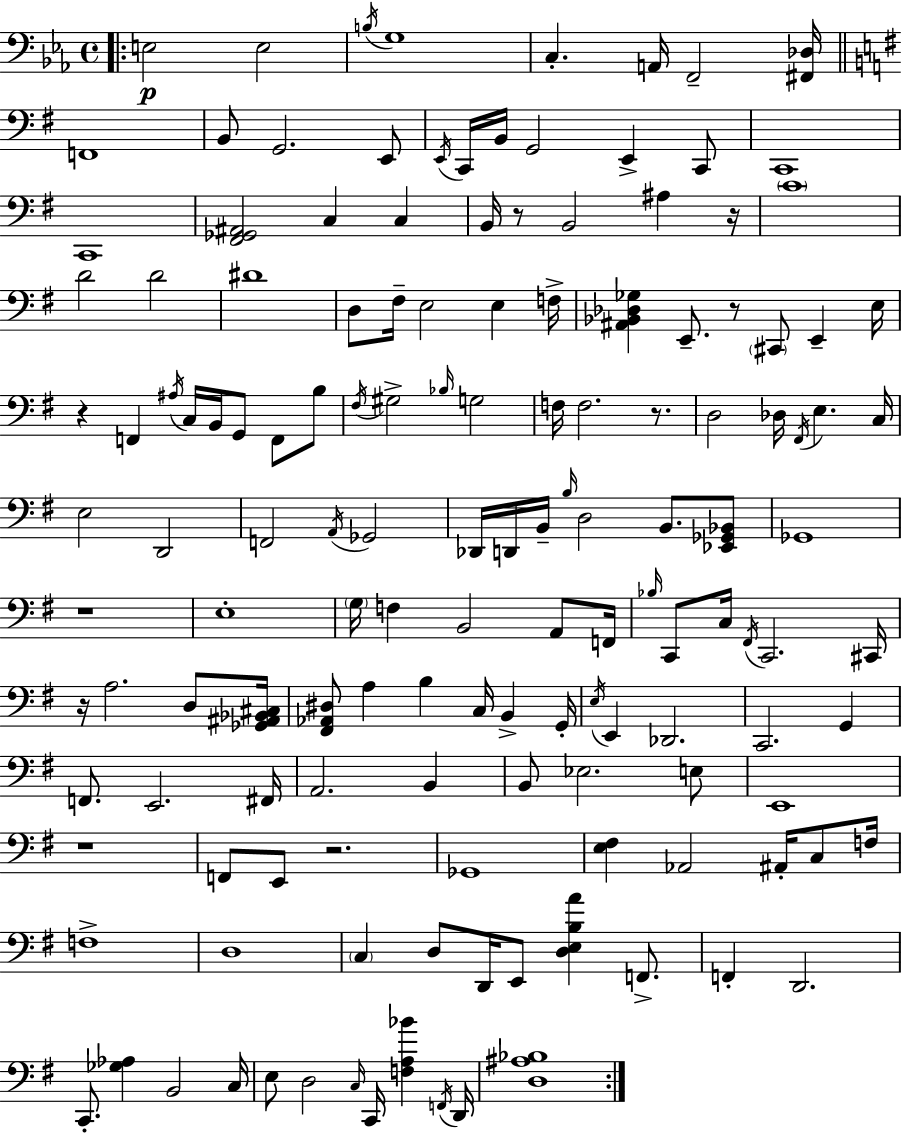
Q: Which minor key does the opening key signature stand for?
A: C minor